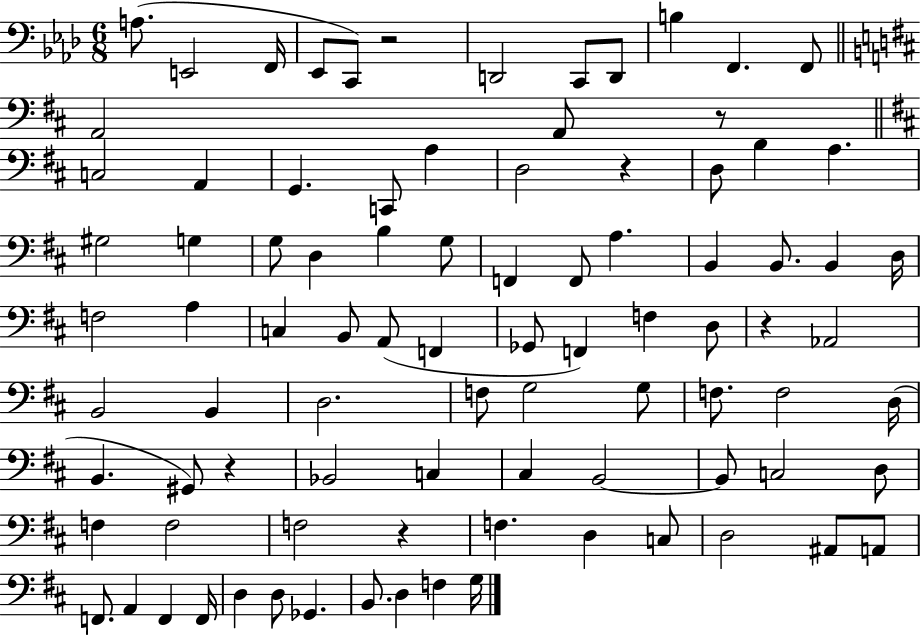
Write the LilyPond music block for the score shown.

{
  \clef bass
  \numericTimeSignature
  \time 6/8
  \key aes \major
  a8.( e,2 f,16 | ees,8 c,8) r2 | d,2 c,8 d,8 | b4 f,4. f,8 | \break \bar "||" \break \key d \major a,2 a,8 r8 | \bar "||" \break \key b \minor c2 a,4 | g,4. c,8 a4 | d2 r4 | d8 b4 a4. | \break gis2 g4 | g8 d4 b4 g8 | f,4 f,8 a4. | b,4 b,8. b,4 d16 | \break f2 a4 | c4 b,8 a,8( f,4 | ges,8 f,4) f4 d8 | r4 aes,2 | \break b,2 b,4 | d2. | f8 g2 g8 | f8. f2 d16( | \break b,4. gis,8) r4 | bes,2 c4 | cis4 b,2~ | b,8 c2 d8 | \break f4 f2 | f2 r4 | f4. d4 c8 | d2 ais,8 a,8 | \break f,8. a,4 f,4 f,16 | d4 d8 ges,4. | b,8. d4 f4 g16 | \bar "|."
}